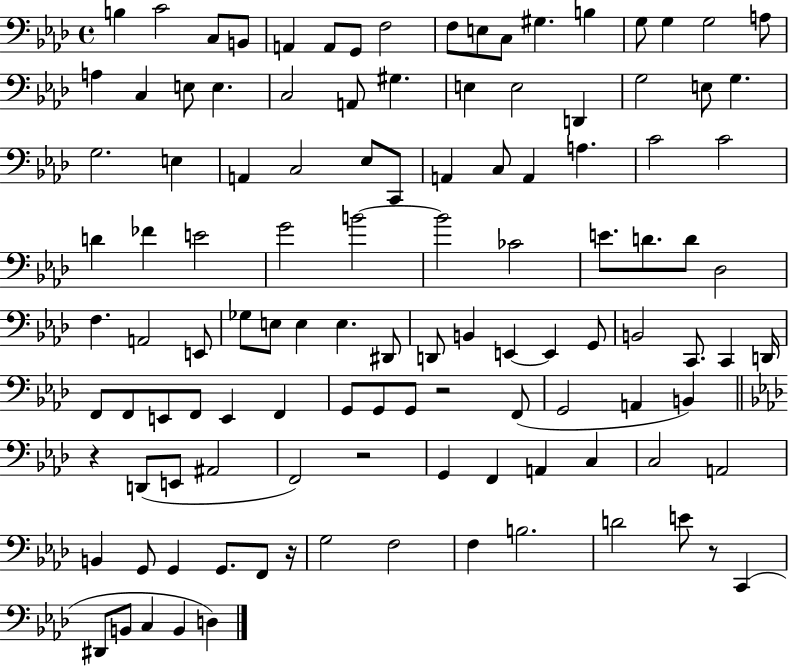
X:1
T:
M:C
L:1/8
K:Ab clef=bass
=B,2 C4 C, =B,, | =A,,2 =A,, G,, F,4 | F, =E, C, ^G,3 =B,2 | G, G,2 G,4 =A, |
=A,2 C,2 =E, =E,3 | C,4 =A,, ^G,3 | =E,2 =E,4 =D,,2 | G,4 =E, G,3 |
G,6 =E,2 | =A,,2 C,4 E, C,, | =A,,2 C, =A,,2 =A,3 | C4 C4 |
=D2 _F2 =E4 | G4 =B4- | =B4 _C4 | =E3/2 =D3/2 =D _D,4 |
F,3 =A,,4 =E,, | _G, =E, =E,2 =E,3 ^D,, | =D,, =B,,2 =E,,2- =E,,2 G,, | =B,,4 C,,3/2 C,,2 =D,,/2 |
F,, F,, =E,, F,, =E,,2 F,,2 | G,, G,, G,, z4 (F,, | G,,4 =A,,2 =B,,2) ||
K:Ab clef=bass
z2 (=D,, =E,, ^A,,4 | F,,4) z4 | G,,2 F,,2 =A,,2 C,2 | C,4 =A,,4 |
=B,,2 G,, G,,2 G,,3/2 F,, z/2 | G,4 F,4 | F,2 =B,6 | =D4 =E z (C,,2 |
^D,, =B,, C,2 =B,,2 =D,2) |]